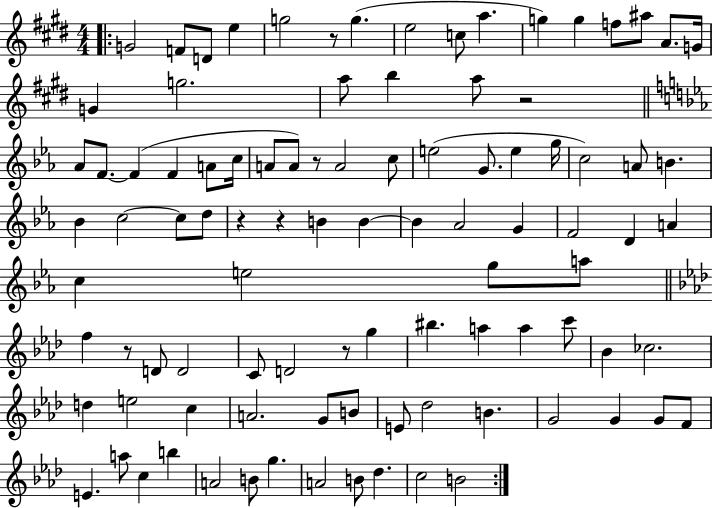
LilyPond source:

{
  \clef treble
  \numericTimeSignature
  \time 4/4
  \key e \major
  \repeat volta 2 { \bar ".|:" g'2 f'8 d'8 e''4 | g''2 r8 g''4.( | e''2 c''8 a''4. | g''4) g''4 f''8 ais''8 a'8. g'16 | \break g'4 g''2. | a''8 b''4 a''8 r2 | \bar "||" \break \key c \minor aes'8 f'8.~ f'4( f'4 a'8 c''16 | a'8 a'8) r8 a'2 c''8 | e''2( g'8. e''4 g''16 | c''2) a'8 b'4. | \break bes'4 c''2~ c''8 d''8 | r4 r4 b'4 b'4~ | b'4 aes'2 g'4 | f'2 d'4 a'4 | \break c''4 e''2 g''8 a''8 | \bar "||" \break \key f \minor f''4 r8 d'8 d'2 | c'8 d'2 r8 g''4 | bis''4. a''4 a''4 c'''8 | bes'4 ces''2. | \break d''4 e''2 c''4 | a'2. g'8 b'8 | e'8 des''2 b'4. | g'2 g'4 g'8 f'8 | \break e'4. a''8 c''4 b''4 | a'2 b'8 g''4. | a'2 b'8 des''4. | c''2 b'2 | \break }
}